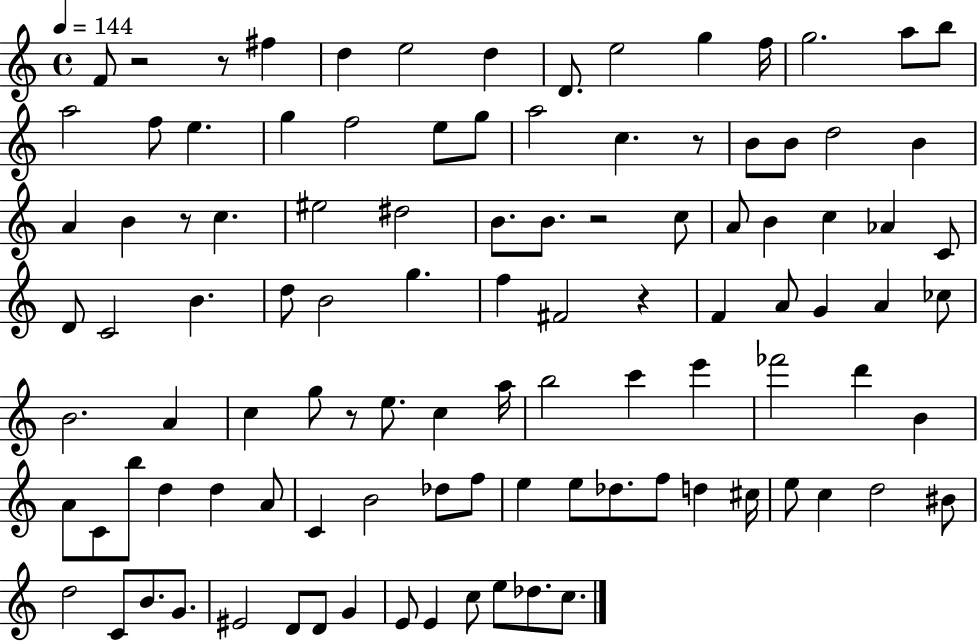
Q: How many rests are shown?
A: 7